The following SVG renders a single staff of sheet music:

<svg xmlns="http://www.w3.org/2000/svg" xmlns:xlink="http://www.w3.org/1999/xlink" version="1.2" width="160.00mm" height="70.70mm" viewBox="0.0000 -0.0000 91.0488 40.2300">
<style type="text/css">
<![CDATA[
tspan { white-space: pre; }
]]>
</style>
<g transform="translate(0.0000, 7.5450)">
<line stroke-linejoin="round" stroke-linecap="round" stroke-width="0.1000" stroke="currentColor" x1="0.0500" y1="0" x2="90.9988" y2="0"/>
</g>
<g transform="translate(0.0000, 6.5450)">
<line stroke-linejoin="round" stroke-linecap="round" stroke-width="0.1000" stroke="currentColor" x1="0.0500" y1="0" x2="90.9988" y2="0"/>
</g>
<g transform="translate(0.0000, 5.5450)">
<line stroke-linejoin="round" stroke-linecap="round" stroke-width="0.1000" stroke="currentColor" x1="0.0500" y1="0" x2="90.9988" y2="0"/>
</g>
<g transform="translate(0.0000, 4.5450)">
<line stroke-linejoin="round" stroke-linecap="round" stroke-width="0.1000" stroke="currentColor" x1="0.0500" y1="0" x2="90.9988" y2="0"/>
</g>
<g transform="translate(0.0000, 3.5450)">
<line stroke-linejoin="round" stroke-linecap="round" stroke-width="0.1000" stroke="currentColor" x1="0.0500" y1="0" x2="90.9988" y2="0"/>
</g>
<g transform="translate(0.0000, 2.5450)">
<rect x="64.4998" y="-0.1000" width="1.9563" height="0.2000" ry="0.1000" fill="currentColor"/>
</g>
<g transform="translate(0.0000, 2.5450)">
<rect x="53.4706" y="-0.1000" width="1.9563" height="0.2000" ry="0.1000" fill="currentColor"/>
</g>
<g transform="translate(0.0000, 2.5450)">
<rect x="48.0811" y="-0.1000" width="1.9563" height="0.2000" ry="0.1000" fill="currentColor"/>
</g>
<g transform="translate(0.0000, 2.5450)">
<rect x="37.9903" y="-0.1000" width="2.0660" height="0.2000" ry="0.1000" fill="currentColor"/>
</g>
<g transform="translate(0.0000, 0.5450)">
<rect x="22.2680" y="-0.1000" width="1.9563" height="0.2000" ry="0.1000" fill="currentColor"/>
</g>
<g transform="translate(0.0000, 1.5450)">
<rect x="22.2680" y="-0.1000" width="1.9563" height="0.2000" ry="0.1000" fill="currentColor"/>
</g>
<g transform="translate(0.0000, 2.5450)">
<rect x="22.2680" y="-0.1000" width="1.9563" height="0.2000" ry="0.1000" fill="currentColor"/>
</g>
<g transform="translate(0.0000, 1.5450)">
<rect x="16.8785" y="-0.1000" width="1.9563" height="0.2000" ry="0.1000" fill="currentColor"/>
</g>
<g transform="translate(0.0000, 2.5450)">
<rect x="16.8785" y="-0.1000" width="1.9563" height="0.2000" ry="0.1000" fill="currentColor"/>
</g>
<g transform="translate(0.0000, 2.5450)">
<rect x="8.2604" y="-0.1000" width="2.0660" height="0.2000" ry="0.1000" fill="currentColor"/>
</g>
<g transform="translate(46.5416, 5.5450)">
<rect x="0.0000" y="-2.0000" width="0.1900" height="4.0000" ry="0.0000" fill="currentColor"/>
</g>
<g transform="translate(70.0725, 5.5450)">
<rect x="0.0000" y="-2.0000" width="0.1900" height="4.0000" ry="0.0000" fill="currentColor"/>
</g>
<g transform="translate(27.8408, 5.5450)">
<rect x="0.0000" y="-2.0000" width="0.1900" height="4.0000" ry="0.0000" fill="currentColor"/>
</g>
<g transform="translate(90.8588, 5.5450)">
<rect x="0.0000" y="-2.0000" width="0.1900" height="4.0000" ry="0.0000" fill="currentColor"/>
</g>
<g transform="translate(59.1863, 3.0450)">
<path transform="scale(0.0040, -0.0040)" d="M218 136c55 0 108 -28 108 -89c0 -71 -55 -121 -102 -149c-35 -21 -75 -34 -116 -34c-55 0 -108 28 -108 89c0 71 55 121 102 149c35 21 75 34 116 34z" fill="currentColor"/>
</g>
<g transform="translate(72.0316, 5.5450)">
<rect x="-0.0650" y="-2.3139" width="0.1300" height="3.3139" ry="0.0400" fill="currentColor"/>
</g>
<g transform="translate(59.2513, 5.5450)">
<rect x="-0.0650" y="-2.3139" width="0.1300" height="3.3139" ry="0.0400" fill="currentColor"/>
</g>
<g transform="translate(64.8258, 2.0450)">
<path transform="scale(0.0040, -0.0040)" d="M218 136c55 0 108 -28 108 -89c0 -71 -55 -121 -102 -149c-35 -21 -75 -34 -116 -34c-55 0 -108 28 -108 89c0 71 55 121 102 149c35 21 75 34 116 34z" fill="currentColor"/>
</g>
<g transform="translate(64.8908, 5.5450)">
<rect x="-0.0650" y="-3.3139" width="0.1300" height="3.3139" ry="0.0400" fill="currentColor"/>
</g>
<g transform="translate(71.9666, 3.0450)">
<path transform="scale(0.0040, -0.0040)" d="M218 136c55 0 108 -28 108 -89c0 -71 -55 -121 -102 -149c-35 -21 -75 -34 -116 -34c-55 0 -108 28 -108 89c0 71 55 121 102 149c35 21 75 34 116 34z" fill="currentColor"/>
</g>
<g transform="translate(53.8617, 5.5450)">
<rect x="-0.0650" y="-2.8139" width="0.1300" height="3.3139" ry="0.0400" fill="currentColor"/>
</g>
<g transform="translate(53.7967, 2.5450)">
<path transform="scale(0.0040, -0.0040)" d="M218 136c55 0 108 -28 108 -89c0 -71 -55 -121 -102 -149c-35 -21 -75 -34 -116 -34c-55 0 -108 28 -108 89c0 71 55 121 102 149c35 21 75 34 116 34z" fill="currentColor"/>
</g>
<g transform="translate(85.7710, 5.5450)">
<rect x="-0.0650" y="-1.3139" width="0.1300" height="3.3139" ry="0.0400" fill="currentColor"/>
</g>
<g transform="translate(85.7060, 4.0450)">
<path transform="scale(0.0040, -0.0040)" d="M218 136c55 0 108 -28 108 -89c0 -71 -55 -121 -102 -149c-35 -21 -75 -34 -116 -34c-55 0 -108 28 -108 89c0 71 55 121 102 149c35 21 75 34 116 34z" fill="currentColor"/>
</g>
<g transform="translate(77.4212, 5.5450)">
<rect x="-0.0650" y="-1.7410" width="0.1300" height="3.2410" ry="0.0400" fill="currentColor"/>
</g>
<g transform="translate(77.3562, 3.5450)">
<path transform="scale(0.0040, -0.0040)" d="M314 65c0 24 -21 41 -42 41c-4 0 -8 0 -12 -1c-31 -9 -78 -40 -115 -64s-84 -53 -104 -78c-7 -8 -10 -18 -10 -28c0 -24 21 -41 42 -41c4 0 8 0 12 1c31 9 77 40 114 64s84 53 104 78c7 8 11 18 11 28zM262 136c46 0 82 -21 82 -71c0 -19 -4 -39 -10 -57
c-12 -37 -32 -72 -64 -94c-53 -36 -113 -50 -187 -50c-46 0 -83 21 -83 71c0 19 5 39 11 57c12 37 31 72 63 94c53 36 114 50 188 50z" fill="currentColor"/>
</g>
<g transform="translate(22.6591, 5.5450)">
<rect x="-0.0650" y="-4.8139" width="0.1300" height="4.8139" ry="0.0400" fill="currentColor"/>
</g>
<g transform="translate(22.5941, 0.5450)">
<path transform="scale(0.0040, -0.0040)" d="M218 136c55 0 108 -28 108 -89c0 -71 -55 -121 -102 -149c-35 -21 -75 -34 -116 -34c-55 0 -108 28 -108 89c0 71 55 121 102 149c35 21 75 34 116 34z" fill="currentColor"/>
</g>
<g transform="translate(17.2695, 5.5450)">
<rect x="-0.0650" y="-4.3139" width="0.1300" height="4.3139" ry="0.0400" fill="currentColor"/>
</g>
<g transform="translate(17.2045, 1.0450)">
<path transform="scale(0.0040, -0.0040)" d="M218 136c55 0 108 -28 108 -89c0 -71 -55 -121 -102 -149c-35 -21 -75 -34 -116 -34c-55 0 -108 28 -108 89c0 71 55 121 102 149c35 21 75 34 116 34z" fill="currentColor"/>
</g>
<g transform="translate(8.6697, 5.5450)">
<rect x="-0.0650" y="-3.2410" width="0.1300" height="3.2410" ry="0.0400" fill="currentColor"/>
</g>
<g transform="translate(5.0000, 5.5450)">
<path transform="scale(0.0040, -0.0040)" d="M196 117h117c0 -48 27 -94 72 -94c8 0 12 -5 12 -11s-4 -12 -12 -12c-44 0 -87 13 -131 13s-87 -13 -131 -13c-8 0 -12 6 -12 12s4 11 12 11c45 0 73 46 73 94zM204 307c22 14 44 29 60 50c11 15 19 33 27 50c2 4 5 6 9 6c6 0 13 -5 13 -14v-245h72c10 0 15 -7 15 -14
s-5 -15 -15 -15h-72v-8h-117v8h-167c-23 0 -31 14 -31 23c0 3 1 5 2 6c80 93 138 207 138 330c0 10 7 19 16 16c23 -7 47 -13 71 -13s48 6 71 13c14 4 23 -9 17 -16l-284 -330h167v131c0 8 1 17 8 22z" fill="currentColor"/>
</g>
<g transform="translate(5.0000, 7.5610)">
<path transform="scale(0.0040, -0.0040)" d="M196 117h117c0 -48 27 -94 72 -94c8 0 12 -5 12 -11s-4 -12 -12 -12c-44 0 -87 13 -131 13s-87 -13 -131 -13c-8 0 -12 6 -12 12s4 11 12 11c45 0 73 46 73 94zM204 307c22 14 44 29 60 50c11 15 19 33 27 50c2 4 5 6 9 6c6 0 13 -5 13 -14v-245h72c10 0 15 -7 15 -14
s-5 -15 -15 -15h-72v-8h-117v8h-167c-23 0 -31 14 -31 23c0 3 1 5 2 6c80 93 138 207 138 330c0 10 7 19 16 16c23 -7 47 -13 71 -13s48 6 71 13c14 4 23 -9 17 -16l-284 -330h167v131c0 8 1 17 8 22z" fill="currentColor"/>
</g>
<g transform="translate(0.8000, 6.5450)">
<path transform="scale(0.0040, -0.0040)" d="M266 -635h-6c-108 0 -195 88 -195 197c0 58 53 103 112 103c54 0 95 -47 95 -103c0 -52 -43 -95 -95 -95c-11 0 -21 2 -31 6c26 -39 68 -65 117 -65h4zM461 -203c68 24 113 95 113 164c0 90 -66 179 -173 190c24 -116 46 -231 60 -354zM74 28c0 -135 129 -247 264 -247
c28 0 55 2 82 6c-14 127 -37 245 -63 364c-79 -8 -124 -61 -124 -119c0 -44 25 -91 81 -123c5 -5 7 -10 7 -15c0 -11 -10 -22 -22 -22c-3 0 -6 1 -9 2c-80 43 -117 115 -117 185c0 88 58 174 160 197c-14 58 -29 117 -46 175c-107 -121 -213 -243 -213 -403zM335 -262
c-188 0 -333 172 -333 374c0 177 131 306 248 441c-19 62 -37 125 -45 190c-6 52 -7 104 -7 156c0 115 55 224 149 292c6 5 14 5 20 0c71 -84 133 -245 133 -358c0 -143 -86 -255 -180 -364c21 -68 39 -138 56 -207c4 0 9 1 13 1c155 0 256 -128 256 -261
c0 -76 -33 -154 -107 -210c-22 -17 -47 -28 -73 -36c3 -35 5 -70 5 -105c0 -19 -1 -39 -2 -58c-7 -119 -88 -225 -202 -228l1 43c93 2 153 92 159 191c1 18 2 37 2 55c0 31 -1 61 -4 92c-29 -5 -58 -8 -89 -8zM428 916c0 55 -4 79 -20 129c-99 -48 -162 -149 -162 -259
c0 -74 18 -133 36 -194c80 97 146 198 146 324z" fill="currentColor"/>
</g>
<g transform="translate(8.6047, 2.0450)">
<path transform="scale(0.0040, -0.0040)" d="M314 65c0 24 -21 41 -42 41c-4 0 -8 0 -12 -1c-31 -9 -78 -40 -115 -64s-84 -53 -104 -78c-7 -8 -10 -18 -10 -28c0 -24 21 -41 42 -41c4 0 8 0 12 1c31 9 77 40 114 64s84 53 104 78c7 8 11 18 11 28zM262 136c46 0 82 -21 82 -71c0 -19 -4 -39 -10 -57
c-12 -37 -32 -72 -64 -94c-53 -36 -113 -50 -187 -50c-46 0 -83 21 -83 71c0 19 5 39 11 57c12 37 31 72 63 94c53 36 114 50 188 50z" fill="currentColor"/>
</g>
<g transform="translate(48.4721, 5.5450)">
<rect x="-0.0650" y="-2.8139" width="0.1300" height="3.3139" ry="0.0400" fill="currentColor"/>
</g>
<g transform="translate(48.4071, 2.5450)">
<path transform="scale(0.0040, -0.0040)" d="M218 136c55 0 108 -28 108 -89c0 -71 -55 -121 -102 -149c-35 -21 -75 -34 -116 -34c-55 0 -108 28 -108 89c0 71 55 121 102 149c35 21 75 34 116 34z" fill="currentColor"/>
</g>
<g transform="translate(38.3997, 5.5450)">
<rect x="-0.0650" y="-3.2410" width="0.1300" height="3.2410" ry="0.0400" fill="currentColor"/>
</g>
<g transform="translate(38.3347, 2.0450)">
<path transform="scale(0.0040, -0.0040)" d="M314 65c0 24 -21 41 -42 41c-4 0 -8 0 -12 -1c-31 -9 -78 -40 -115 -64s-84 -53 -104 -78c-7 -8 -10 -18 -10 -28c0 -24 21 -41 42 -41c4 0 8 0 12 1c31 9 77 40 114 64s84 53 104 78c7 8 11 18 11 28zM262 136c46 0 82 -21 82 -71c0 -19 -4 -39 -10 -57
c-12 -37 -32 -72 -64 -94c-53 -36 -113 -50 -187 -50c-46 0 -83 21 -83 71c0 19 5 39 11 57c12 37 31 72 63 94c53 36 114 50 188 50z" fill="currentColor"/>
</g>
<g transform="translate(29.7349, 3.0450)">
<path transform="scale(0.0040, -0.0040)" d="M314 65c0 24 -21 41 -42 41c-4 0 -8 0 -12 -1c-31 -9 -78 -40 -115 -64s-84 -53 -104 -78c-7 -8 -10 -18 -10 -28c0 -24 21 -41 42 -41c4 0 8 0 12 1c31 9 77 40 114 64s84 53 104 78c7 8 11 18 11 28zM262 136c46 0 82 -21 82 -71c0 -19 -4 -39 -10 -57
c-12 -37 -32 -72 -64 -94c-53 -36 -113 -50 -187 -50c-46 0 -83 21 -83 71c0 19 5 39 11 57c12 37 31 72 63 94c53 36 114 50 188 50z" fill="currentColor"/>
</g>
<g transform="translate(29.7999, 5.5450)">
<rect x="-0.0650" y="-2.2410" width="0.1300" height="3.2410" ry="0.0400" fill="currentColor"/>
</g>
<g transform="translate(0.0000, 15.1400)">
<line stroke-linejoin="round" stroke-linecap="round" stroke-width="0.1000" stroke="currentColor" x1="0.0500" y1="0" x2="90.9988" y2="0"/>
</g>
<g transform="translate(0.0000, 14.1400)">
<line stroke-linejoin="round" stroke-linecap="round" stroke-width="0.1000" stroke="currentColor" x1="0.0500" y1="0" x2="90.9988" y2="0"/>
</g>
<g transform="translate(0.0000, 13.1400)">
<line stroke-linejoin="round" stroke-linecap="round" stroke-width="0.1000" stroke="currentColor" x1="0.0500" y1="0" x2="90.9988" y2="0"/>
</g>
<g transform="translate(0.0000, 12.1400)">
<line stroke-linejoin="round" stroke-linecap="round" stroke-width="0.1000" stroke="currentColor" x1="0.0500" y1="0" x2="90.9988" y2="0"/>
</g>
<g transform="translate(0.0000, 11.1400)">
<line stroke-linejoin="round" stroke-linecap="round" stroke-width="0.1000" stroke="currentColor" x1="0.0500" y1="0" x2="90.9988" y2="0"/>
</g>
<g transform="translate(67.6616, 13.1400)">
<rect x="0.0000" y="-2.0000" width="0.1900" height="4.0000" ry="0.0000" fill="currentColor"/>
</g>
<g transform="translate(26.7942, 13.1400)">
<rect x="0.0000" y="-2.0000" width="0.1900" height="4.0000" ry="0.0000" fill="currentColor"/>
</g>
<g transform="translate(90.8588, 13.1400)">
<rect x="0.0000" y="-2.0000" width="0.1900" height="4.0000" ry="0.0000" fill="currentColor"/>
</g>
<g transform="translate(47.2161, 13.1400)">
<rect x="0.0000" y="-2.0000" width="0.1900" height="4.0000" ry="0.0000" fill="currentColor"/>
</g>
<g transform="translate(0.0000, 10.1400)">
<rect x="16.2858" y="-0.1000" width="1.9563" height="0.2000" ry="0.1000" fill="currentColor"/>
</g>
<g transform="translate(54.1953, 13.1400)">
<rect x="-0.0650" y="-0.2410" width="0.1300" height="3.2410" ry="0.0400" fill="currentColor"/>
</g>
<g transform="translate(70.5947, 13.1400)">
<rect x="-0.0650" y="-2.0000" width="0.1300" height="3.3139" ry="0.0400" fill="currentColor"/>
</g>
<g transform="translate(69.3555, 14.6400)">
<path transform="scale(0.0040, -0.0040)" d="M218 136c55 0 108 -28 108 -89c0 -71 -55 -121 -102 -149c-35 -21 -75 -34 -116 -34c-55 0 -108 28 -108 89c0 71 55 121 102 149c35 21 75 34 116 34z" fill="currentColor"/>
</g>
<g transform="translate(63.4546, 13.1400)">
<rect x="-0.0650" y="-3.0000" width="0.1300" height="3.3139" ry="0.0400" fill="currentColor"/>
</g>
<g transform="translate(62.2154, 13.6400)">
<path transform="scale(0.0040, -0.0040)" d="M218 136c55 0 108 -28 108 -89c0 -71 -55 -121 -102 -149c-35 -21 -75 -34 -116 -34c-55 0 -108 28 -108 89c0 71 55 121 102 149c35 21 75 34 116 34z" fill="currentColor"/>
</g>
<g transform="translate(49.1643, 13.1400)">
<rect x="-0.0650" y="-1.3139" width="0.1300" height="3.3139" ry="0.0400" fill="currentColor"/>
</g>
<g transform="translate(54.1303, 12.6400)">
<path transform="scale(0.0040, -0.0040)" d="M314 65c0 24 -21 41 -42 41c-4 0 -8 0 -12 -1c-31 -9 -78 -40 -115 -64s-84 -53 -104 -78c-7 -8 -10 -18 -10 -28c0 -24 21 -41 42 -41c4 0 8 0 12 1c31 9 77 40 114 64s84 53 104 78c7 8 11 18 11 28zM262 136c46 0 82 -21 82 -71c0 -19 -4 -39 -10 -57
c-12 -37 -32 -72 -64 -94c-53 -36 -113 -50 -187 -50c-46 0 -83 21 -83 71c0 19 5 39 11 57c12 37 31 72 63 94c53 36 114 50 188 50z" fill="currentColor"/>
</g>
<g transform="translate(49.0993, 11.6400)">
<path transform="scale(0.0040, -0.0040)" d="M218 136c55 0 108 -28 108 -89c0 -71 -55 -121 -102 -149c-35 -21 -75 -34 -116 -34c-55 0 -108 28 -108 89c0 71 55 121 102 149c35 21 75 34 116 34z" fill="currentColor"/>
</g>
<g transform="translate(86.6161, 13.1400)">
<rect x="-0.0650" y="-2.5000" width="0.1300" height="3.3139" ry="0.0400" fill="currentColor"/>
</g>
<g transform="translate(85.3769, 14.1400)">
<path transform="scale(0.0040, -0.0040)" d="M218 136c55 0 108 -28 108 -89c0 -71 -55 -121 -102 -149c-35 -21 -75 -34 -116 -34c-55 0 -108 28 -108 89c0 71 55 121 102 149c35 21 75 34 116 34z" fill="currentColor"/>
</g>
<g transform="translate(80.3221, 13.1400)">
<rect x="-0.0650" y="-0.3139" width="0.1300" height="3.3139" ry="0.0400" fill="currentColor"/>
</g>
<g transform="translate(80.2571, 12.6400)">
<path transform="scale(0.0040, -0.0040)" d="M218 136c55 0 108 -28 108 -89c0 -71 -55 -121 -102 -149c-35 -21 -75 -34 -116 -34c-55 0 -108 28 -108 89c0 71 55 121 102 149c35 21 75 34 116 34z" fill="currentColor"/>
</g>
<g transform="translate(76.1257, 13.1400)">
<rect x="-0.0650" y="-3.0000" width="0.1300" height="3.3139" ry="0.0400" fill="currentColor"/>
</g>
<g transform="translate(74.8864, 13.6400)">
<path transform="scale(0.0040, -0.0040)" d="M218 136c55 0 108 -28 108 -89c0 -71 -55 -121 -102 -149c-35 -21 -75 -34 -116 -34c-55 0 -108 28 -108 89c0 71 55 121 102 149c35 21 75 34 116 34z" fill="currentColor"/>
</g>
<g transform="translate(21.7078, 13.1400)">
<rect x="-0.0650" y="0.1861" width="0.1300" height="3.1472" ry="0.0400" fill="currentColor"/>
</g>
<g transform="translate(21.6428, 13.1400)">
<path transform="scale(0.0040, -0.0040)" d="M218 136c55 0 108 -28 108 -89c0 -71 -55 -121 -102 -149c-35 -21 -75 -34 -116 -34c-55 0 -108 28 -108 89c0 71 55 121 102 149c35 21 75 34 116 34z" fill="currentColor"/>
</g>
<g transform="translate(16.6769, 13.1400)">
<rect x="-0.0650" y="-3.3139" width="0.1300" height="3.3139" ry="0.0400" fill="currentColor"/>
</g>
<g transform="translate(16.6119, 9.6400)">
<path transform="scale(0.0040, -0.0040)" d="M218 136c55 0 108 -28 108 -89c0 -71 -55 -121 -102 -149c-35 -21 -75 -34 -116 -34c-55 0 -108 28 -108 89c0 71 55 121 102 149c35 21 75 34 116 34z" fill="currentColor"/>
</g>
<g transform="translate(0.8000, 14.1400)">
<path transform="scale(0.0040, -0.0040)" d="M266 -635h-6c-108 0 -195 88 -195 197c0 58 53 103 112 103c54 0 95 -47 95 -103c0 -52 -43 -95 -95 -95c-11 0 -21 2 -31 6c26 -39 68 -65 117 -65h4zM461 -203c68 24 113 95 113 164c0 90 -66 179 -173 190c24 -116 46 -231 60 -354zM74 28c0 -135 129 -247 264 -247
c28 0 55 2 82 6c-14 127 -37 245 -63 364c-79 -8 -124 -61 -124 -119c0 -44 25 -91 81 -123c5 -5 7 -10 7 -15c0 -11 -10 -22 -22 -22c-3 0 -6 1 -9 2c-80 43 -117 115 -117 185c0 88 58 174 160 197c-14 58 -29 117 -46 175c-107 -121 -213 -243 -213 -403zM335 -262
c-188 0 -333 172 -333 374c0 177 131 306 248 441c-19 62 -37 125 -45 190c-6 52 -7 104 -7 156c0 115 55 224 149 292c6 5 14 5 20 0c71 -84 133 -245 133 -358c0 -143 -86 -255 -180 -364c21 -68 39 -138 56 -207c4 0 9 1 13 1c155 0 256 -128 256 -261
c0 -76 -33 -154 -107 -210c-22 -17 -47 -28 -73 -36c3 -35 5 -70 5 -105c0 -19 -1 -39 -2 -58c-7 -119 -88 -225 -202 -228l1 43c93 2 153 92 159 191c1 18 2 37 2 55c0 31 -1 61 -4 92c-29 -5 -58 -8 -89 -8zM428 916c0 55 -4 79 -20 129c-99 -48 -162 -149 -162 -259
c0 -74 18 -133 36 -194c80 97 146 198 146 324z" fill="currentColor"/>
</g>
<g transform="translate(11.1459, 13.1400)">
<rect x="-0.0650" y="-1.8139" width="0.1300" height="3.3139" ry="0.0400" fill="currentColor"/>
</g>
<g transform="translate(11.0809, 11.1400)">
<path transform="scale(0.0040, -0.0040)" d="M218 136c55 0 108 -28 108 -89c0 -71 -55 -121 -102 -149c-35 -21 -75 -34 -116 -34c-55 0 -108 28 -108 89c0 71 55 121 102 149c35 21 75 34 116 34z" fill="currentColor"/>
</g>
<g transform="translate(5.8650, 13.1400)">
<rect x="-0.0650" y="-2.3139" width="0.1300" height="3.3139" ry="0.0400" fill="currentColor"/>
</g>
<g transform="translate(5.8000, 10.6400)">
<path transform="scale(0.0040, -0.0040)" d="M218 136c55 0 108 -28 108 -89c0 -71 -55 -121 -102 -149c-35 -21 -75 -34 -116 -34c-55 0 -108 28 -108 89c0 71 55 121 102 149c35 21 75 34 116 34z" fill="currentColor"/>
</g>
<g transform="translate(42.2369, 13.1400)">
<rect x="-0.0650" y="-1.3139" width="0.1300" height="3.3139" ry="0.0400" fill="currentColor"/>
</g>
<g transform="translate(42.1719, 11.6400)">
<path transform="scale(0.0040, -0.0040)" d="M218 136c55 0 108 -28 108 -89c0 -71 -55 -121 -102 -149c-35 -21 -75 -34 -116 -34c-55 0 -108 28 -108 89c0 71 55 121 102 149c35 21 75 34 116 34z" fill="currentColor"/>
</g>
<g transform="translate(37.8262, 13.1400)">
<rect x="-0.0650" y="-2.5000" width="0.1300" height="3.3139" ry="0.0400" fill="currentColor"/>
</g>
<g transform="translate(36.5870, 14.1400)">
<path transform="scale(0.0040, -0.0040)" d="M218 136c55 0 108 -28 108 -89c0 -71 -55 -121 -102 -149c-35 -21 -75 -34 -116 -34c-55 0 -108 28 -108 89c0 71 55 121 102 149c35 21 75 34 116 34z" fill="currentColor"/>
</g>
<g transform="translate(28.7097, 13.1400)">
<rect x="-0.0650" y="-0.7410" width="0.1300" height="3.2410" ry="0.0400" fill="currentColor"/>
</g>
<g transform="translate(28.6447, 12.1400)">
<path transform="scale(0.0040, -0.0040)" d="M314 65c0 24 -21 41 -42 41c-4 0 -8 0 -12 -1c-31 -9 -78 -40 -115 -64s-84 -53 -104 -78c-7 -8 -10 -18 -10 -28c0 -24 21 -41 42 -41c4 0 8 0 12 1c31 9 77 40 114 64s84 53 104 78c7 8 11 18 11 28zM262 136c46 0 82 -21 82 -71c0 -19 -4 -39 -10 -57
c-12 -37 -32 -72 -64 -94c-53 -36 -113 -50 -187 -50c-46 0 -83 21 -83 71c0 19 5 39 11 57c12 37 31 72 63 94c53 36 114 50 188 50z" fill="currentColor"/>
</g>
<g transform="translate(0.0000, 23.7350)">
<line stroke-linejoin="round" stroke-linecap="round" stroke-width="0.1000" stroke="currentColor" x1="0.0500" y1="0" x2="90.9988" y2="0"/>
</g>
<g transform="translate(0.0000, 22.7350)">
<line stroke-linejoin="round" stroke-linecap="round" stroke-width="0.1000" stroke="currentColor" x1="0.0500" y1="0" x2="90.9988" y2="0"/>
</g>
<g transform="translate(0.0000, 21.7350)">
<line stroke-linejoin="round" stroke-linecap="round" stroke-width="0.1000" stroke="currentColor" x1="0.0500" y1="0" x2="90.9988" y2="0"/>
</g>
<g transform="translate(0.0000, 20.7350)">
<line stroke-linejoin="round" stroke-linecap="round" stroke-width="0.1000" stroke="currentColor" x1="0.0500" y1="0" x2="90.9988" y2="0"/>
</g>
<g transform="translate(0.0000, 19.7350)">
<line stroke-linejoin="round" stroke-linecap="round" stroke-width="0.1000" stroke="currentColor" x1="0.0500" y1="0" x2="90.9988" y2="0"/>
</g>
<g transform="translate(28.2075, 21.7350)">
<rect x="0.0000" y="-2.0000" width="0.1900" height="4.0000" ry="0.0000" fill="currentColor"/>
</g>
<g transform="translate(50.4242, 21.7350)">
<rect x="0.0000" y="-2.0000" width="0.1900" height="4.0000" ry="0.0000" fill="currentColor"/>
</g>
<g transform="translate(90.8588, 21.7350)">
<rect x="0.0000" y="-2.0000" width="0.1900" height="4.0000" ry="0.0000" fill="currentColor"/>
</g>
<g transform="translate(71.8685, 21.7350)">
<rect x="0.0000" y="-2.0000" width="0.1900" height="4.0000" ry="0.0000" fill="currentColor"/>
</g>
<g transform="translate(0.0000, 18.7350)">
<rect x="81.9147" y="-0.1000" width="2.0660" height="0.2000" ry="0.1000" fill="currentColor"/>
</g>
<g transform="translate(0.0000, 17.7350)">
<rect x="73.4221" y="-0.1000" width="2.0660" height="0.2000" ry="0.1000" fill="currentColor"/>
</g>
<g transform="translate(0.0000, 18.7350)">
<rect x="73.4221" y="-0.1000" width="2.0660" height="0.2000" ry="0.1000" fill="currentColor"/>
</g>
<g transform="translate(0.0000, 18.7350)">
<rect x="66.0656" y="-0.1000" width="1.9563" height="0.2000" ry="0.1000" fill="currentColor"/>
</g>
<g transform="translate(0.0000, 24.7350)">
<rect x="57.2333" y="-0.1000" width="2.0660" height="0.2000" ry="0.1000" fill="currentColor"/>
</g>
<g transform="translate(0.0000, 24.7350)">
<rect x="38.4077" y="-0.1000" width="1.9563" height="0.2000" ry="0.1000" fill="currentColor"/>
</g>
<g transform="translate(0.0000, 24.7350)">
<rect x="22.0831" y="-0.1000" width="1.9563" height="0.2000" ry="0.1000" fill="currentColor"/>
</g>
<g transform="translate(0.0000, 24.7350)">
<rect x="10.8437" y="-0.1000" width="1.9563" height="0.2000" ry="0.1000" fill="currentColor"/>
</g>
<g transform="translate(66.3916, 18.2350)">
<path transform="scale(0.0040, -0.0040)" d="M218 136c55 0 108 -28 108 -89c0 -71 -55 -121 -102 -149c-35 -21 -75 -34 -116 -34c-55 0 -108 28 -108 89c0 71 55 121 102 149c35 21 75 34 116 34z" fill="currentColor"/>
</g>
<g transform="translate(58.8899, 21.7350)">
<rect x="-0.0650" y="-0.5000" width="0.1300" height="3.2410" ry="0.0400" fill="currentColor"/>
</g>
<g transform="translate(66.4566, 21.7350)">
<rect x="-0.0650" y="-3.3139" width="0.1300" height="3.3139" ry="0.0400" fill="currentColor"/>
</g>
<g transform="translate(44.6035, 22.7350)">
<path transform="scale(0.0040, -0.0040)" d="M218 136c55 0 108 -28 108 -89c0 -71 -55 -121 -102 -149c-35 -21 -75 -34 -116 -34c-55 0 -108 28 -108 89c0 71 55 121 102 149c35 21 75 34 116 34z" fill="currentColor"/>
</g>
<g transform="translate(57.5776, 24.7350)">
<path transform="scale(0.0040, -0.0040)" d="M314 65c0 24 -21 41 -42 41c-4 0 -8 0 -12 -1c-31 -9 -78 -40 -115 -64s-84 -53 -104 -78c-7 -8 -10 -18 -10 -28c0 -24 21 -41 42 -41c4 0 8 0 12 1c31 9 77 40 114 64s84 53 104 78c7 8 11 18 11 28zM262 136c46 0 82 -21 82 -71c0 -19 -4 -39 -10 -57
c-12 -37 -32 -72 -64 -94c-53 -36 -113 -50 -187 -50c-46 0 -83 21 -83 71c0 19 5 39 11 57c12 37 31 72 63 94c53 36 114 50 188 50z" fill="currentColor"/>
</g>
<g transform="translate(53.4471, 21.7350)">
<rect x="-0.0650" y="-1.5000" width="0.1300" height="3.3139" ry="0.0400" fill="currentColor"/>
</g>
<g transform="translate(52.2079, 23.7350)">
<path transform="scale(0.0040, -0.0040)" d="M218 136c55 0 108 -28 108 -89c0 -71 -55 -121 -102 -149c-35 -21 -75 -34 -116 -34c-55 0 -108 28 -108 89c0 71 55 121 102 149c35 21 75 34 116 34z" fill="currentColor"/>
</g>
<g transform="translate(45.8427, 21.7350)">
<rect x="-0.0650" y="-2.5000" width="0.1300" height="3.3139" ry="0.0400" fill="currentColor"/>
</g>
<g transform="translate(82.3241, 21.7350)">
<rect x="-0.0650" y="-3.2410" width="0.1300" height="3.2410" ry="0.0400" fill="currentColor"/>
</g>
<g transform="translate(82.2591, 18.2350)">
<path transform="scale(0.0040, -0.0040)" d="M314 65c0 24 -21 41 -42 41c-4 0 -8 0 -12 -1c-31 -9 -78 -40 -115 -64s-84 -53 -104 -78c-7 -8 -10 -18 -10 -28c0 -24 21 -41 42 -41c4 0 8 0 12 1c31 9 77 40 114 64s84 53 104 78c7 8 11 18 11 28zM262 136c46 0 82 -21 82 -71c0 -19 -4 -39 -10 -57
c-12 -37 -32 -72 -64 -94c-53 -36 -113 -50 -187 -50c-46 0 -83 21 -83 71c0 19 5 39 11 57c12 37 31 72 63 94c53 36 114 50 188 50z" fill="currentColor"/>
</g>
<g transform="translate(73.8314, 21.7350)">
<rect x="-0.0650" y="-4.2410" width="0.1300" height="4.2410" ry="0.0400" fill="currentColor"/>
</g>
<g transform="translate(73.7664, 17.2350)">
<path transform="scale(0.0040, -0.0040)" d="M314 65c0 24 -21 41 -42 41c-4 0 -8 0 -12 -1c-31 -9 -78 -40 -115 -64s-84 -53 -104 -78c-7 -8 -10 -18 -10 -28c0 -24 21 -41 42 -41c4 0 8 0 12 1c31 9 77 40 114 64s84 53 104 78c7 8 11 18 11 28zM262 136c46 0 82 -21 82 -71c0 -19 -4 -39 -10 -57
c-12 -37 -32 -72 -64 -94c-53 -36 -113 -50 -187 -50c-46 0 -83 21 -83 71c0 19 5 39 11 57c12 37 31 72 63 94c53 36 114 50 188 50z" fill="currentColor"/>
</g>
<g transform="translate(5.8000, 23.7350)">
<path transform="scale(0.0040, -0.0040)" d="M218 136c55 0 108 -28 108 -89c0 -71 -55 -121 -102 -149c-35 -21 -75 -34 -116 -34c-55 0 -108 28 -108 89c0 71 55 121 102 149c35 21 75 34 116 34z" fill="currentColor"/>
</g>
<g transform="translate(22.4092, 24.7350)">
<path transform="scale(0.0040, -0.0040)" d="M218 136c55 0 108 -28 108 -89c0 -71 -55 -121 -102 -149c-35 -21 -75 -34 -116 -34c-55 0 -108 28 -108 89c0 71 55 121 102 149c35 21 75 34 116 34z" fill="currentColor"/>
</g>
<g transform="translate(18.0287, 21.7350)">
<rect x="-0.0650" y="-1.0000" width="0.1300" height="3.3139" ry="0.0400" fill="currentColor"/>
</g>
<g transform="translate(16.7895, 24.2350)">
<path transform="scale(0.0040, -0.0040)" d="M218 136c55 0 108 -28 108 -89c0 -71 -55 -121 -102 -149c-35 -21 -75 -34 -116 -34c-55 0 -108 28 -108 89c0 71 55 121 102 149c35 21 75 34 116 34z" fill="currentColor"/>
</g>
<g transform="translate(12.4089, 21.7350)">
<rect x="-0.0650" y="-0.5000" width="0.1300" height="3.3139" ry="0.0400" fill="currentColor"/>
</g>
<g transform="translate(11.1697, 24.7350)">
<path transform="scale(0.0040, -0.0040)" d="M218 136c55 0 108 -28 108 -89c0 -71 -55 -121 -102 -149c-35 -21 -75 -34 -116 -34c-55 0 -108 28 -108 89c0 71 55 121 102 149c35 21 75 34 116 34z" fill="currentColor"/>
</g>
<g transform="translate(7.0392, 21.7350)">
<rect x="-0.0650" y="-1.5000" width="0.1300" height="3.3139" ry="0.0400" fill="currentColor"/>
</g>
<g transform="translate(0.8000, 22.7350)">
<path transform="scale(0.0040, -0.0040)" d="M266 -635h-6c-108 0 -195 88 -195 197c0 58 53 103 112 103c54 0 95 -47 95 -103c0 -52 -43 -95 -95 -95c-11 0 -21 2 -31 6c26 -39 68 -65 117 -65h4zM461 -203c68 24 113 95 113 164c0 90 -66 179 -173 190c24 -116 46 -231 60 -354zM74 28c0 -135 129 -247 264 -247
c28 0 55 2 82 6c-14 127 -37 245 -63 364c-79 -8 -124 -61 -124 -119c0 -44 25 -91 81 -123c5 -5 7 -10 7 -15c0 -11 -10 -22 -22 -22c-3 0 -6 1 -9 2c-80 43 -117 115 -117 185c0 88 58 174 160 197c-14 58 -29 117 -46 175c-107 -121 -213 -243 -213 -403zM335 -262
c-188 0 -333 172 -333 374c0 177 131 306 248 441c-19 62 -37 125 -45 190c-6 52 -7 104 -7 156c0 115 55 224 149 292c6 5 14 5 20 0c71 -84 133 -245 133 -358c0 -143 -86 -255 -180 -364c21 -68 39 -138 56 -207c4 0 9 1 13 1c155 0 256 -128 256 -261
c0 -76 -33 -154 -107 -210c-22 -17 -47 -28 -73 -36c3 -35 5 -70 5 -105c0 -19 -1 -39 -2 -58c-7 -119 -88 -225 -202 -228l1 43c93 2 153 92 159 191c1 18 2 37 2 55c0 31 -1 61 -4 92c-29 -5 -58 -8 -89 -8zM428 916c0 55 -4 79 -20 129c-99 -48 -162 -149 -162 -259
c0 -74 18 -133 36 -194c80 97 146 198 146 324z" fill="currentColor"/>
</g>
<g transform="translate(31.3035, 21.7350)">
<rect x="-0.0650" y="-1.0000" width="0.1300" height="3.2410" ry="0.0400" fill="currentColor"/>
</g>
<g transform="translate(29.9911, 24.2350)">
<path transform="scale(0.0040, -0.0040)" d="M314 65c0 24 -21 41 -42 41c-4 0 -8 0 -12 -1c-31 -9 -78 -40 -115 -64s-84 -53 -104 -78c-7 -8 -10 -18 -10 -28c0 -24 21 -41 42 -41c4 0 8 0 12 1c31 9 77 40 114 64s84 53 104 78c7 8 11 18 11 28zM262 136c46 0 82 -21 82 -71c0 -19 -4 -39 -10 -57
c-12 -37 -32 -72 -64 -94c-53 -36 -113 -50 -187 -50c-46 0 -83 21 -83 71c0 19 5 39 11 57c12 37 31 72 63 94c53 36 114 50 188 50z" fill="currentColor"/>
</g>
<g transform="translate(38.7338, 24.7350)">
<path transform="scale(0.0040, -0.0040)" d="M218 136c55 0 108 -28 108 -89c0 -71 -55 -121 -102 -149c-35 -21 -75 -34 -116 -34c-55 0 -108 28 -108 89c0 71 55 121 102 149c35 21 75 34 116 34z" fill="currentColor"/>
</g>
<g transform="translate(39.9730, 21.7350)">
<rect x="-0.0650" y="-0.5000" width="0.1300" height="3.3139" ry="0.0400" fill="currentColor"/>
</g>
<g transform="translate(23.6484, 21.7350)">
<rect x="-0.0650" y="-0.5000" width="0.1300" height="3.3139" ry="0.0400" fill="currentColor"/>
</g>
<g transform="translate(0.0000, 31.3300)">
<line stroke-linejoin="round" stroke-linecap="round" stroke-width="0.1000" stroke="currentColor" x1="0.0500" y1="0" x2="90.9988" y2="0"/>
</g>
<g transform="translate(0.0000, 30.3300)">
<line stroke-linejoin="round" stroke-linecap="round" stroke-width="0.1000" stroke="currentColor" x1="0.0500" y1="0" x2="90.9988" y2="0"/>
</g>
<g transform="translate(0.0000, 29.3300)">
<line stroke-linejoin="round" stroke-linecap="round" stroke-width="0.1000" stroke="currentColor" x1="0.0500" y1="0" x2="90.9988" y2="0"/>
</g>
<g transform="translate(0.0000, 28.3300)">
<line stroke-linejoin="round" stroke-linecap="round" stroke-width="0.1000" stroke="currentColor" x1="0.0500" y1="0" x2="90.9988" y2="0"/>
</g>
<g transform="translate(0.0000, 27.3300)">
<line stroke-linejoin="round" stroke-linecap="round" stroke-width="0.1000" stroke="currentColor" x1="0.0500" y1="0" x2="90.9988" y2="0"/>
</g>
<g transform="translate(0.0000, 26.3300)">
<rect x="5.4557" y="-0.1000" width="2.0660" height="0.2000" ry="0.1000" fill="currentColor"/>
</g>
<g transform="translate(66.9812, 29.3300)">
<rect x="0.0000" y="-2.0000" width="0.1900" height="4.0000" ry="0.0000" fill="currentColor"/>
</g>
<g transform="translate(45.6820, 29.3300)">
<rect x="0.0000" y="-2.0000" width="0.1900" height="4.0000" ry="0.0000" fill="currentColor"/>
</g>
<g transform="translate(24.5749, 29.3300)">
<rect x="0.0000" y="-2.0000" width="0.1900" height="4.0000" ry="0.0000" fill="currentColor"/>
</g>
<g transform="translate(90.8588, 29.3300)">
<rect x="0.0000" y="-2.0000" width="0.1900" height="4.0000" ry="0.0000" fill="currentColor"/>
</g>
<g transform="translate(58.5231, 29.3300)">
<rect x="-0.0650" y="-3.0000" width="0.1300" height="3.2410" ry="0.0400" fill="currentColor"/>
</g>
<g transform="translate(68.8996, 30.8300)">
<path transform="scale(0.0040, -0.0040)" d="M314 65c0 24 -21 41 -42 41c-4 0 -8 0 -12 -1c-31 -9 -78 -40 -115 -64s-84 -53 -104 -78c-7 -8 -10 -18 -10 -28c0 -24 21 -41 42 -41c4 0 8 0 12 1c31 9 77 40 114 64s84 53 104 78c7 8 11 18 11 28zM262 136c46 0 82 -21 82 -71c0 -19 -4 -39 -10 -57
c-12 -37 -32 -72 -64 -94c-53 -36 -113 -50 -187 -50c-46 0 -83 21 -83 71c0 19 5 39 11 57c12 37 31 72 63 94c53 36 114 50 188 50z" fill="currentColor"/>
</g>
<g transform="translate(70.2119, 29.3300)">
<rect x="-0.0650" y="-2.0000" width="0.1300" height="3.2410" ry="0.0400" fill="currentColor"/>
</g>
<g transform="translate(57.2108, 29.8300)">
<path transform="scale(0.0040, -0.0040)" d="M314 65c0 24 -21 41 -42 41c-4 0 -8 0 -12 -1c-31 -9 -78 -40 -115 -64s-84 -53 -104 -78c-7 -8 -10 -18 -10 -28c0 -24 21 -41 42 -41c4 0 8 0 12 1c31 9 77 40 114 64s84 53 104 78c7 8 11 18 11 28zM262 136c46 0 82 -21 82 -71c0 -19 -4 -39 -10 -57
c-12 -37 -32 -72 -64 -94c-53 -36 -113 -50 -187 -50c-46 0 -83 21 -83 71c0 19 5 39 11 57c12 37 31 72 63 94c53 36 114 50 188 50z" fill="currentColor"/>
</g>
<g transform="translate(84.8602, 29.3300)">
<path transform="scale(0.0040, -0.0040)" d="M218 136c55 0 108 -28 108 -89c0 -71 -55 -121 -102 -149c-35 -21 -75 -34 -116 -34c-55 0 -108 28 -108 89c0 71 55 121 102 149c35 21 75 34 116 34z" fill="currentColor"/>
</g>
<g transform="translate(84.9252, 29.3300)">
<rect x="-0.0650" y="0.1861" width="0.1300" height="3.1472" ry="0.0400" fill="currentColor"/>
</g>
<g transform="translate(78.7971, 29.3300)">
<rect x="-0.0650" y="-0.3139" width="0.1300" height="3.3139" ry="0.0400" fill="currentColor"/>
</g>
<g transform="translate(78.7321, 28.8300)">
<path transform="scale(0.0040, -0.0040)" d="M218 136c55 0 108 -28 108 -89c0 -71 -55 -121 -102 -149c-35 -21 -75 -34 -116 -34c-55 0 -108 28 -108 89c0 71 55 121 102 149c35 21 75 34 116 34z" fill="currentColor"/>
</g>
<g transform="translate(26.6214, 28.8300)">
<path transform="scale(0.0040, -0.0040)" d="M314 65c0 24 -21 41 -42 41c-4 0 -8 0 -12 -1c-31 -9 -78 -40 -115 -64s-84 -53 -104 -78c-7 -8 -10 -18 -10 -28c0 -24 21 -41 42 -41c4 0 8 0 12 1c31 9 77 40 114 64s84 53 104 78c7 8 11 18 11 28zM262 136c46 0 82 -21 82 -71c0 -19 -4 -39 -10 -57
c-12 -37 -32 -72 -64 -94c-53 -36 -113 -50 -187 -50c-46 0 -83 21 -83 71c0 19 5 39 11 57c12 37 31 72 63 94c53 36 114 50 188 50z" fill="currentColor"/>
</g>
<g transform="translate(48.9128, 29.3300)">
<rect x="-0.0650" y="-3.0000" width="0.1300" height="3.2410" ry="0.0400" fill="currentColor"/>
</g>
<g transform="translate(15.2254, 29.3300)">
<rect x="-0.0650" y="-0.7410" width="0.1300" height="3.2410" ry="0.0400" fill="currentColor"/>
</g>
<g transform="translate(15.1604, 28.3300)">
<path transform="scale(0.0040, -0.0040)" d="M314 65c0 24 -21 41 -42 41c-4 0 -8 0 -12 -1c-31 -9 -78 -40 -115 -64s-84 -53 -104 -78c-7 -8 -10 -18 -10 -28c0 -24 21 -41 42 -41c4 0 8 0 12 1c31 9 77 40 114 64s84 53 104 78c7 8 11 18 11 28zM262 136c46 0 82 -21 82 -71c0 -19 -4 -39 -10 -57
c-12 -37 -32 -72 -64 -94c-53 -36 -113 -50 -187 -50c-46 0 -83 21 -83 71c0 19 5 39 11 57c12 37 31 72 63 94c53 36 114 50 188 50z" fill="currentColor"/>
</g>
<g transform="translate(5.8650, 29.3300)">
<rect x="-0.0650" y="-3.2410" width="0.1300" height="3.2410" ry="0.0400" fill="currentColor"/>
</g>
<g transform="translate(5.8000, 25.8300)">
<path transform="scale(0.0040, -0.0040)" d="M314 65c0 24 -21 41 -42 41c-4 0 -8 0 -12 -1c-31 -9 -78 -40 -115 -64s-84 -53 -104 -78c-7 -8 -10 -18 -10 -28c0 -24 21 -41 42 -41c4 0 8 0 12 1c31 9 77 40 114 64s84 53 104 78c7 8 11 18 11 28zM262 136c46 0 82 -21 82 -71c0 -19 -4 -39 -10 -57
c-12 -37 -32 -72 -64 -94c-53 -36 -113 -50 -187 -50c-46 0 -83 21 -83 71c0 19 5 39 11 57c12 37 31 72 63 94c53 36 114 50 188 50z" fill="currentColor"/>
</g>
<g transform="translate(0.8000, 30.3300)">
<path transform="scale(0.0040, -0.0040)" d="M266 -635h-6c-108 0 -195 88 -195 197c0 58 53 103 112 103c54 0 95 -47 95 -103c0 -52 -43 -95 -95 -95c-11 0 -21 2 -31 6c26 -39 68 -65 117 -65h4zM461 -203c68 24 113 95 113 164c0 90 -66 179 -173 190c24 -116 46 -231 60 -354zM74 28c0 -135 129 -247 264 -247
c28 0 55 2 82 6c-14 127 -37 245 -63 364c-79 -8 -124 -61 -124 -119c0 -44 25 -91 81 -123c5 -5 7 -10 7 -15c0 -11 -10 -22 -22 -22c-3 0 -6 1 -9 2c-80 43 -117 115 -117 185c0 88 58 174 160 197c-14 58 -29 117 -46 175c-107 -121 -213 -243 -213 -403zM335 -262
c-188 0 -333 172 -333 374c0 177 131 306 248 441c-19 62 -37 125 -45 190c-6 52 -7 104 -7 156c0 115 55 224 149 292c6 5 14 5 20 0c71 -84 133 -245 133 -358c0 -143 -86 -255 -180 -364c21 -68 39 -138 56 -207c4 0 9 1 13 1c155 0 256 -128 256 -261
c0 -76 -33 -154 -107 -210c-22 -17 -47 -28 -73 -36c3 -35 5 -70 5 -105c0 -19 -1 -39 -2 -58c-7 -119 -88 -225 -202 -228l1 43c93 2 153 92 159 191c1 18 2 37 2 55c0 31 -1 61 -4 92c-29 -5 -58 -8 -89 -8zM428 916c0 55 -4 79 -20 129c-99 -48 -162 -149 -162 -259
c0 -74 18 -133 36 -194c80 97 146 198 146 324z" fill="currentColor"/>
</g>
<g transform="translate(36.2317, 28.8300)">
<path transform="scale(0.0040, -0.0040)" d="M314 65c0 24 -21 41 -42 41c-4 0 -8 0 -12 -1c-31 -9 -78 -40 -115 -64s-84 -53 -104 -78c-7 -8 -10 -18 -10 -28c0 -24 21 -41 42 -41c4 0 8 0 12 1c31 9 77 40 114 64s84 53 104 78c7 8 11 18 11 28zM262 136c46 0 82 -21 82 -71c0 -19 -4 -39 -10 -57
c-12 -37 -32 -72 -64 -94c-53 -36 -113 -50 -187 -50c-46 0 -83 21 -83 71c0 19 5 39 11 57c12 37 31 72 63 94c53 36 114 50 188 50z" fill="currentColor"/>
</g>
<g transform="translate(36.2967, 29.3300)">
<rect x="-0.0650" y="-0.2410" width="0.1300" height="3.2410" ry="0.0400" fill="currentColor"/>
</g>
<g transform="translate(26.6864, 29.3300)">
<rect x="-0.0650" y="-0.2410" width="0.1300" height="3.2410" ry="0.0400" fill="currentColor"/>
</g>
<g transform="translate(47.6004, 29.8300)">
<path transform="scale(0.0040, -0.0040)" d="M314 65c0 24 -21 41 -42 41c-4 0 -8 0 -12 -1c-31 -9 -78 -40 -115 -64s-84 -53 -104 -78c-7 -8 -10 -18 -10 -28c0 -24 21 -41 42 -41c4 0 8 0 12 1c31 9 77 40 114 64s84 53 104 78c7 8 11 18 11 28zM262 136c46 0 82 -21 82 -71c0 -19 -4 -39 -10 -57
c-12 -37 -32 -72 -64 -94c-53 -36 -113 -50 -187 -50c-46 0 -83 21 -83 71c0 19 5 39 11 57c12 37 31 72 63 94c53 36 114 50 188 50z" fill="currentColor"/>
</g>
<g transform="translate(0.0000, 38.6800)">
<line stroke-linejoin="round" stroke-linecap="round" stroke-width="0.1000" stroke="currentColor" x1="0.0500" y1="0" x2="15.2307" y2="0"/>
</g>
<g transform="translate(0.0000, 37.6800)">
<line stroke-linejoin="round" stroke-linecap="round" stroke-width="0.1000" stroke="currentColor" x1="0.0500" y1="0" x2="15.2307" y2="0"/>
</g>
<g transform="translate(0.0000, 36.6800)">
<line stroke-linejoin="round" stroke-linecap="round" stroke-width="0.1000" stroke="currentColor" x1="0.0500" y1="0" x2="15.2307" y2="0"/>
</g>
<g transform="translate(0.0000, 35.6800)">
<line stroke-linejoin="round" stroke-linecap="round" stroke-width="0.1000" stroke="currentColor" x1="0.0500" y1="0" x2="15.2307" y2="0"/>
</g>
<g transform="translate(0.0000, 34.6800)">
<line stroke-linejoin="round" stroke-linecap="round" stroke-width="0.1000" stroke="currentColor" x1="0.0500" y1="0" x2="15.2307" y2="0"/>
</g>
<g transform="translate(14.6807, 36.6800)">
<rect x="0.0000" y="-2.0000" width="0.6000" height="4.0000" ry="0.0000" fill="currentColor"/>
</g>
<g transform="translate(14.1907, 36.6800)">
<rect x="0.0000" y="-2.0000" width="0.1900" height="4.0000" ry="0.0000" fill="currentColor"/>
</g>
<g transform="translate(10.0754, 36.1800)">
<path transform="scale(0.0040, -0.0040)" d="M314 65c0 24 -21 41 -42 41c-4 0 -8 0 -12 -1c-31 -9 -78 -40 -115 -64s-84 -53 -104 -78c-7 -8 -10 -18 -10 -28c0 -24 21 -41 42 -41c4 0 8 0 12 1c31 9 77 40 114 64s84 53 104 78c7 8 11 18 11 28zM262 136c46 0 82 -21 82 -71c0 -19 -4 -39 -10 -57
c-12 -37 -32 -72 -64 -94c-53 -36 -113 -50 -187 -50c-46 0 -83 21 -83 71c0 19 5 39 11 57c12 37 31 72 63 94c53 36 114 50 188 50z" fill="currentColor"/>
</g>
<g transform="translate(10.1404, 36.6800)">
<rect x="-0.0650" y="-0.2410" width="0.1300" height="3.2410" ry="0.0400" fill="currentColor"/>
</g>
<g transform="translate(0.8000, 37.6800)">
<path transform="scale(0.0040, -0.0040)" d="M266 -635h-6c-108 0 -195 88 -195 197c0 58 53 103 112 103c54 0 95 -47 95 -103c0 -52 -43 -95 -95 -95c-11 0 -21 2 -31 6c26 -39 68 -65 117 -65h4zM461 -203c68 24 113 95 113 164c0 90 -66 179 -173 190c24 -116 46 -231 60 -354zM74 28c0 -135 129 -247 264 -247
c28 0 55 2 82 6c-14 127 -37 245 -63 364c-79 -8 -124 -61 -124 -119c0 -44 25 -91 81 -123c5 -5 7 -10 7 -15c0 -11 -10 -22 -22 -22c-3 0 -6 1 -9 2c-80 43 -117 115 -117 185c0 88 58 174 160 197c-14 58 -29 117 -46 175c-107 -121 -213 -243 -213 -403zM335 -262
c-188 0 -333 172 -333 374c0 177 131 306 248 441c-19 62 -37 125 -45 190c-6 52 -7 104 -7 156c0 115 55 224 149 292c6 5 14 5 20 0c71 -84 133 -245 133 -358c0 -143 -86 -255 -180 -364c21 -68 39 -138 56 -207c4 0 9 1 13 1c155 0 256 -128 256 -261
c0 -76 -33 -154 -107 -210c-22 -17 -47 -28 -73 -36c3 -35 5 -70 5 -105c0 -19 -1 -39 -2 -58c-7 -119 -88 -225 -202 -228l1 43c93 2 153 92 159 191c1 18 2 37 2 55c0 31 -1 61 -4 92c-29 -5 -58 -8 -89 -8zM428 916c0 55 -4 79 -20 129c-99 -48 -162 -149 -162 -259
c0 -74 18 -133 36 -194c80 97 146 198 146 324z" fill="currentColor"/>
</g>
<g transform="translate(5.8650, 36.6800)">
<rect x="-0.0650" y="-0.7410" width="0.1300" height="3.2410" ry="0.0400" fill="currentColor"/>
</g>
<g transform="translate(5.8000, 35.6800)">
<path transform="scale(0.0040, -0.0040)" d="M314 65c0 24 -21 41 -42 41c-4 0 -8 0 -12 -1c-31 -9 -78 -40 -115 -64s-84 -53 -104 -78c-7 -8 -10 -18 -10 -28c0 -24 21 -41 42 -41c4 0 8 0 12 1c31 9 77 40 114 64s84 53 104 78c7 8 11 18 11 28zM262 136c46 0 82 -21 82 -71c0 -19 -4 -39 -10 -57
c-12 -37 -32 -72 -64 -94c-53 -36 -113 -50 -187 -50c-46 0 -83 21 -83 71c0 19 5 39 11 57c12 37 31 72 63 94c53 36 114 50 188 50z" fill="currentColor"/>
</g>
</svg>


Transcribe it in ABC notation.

X:1
T:
M:4/4
L:1/8
K:C
b4 d'2 e'2 | g4 b4 | a2 a2 g2 b2 | g2 f4 e2 |
g2 f2 b2 B2 | d4 G2 e2 | e2 c4 A2 | F2 A2 c2 G2 |
E2 C2 D2 C2 | D4 C2 G2 | E2 C4 b2 | d'4 b4 |
b4 d4 | c4 c4 | A4 A4 | F4 c2 B2 |
d4 c4 |]